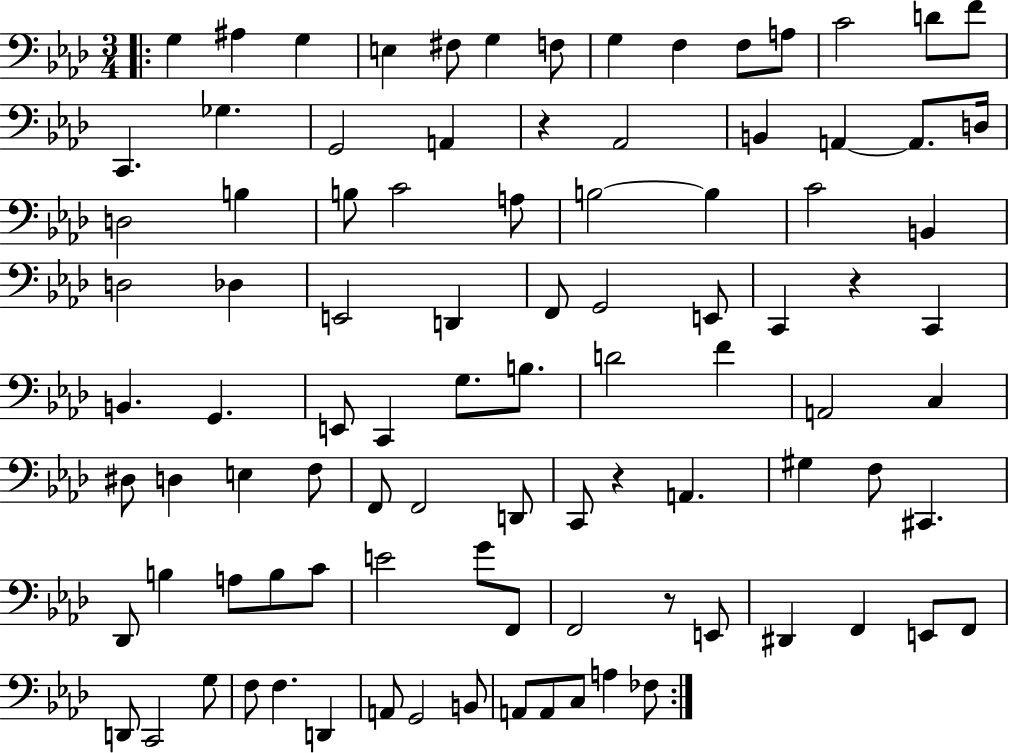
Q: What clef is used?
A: bass